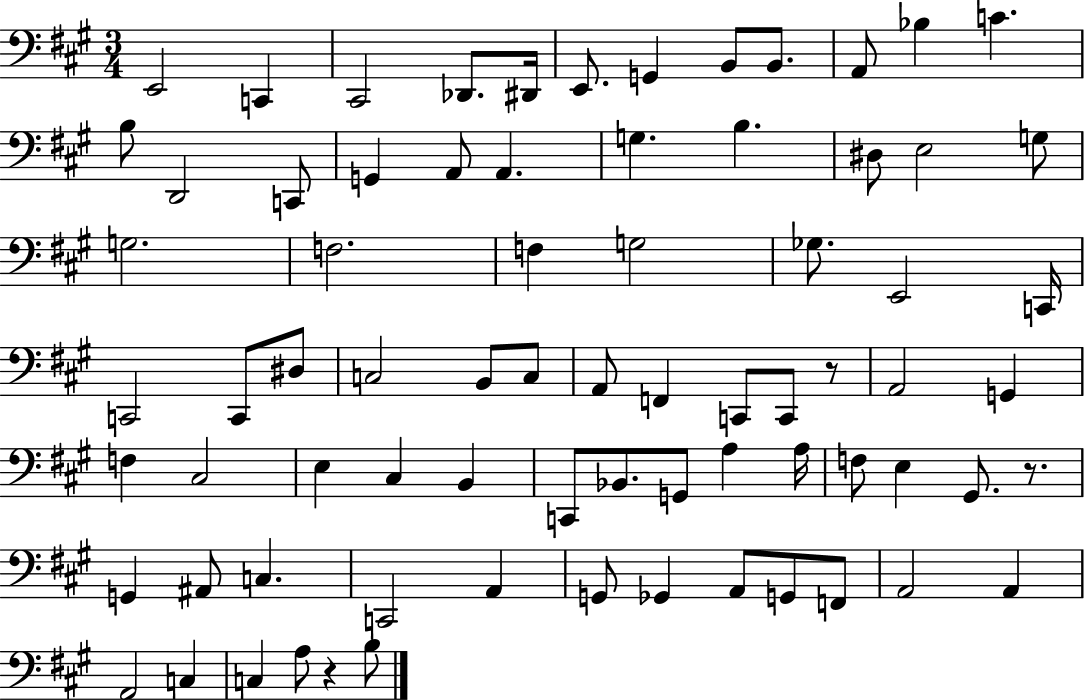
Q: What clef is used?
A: bass